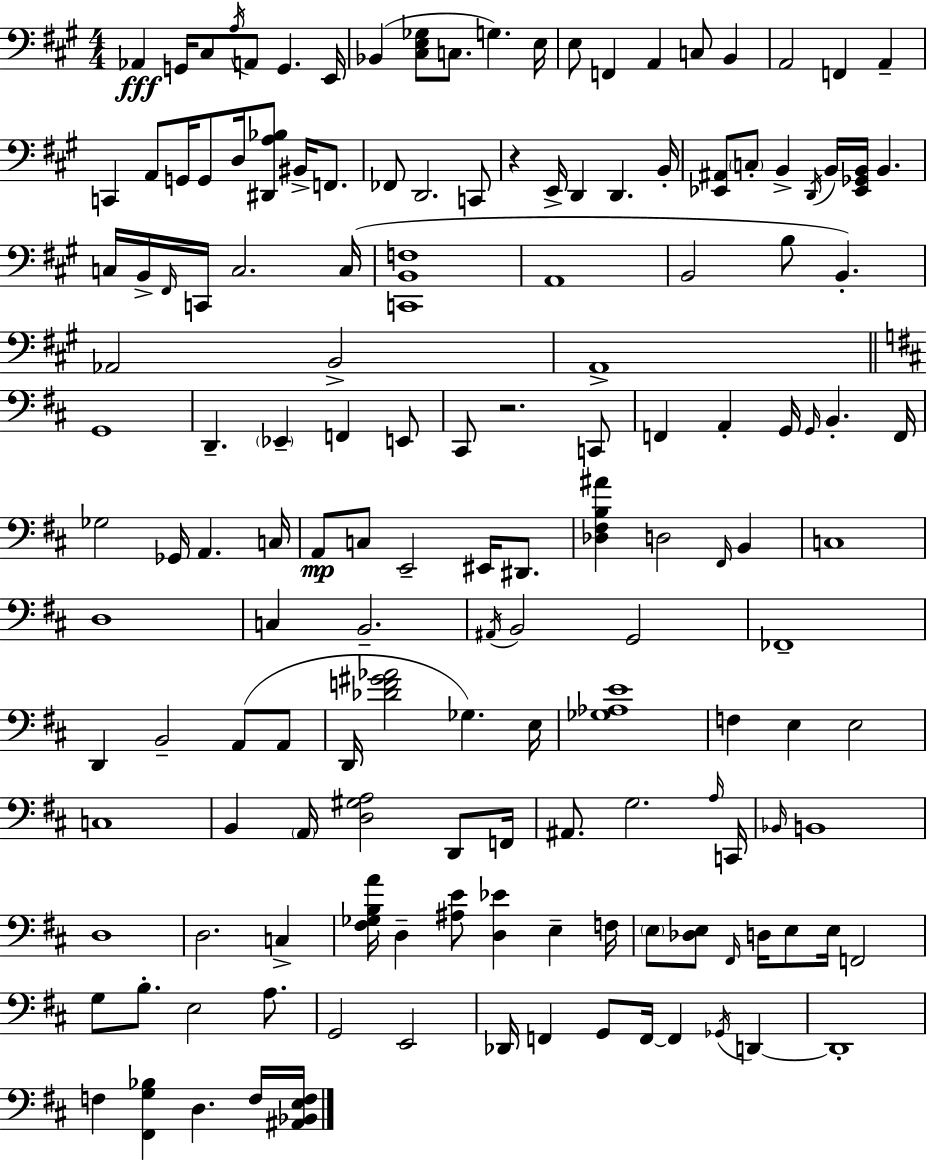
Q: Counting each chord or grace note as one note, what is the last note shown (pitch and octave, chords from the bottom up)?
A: [A#2,Bb2,E3,F3]